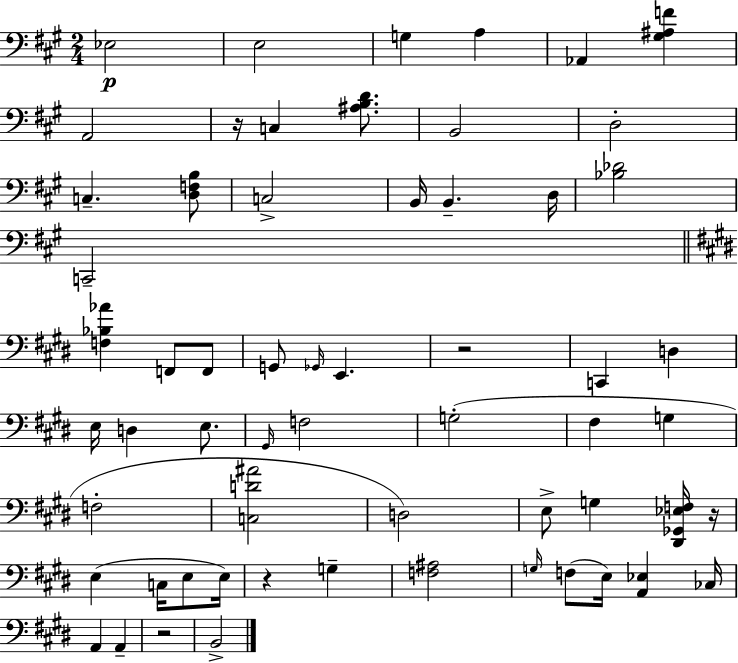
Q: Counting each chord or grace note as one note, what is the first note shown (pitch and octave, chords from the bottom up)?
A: Eb3